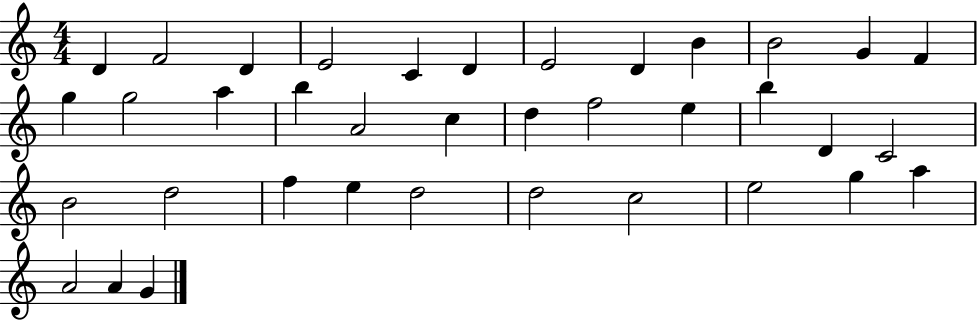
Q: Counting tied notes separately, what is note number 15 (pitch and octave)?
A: A5